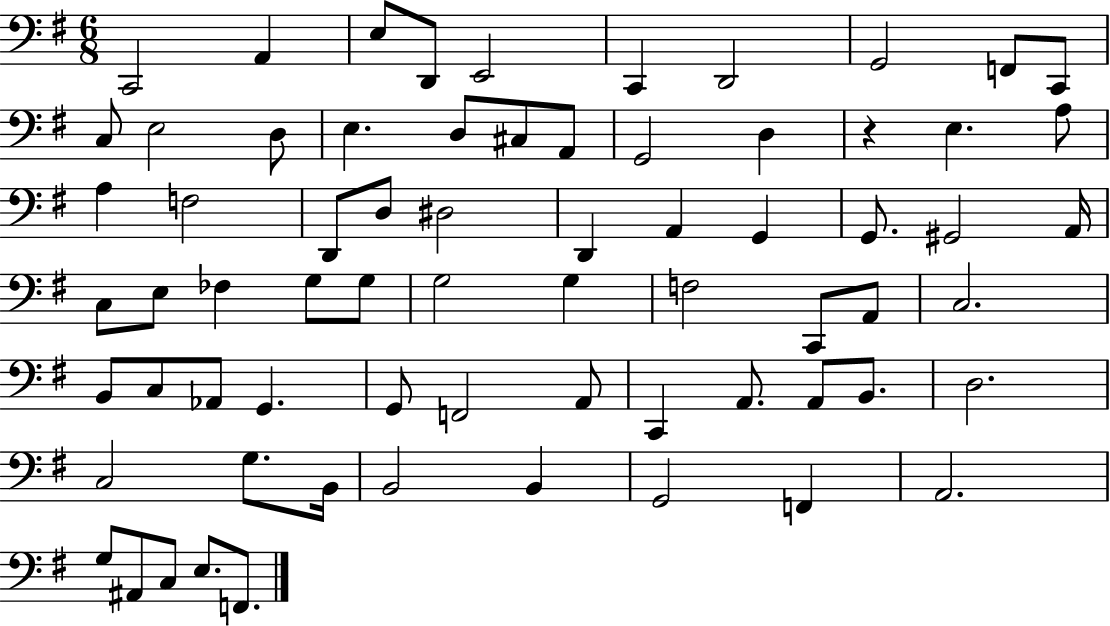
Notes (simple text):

C2/h A2/q E3/e D2/e E2/h C2/q D2/h G2/h F2/e C2/e C3/e E3/h D3/e E3/q. D3/e C#3/e A2/e G2/h D3/q R/q E3/q. A3/e A3/q F3/h D2/e D3/e D#3/h D2/q A2/q G2/q G2/e. G#2/h A2/s C3/e E3/e Fb3/q G3/e G3/e G3/h G3/q F3/h C2/e A2/e C3/h. B2/e C3/e Ab2/e G2/q. G2/e F2/h A2/e C2/q A2/e. A2/e B2/e. D3/h. C3/h G3/e. B2/s B2/h B2/q G2/h F2/q A2/h. G3/e A#2/e C3/e E3/e. F2/e.